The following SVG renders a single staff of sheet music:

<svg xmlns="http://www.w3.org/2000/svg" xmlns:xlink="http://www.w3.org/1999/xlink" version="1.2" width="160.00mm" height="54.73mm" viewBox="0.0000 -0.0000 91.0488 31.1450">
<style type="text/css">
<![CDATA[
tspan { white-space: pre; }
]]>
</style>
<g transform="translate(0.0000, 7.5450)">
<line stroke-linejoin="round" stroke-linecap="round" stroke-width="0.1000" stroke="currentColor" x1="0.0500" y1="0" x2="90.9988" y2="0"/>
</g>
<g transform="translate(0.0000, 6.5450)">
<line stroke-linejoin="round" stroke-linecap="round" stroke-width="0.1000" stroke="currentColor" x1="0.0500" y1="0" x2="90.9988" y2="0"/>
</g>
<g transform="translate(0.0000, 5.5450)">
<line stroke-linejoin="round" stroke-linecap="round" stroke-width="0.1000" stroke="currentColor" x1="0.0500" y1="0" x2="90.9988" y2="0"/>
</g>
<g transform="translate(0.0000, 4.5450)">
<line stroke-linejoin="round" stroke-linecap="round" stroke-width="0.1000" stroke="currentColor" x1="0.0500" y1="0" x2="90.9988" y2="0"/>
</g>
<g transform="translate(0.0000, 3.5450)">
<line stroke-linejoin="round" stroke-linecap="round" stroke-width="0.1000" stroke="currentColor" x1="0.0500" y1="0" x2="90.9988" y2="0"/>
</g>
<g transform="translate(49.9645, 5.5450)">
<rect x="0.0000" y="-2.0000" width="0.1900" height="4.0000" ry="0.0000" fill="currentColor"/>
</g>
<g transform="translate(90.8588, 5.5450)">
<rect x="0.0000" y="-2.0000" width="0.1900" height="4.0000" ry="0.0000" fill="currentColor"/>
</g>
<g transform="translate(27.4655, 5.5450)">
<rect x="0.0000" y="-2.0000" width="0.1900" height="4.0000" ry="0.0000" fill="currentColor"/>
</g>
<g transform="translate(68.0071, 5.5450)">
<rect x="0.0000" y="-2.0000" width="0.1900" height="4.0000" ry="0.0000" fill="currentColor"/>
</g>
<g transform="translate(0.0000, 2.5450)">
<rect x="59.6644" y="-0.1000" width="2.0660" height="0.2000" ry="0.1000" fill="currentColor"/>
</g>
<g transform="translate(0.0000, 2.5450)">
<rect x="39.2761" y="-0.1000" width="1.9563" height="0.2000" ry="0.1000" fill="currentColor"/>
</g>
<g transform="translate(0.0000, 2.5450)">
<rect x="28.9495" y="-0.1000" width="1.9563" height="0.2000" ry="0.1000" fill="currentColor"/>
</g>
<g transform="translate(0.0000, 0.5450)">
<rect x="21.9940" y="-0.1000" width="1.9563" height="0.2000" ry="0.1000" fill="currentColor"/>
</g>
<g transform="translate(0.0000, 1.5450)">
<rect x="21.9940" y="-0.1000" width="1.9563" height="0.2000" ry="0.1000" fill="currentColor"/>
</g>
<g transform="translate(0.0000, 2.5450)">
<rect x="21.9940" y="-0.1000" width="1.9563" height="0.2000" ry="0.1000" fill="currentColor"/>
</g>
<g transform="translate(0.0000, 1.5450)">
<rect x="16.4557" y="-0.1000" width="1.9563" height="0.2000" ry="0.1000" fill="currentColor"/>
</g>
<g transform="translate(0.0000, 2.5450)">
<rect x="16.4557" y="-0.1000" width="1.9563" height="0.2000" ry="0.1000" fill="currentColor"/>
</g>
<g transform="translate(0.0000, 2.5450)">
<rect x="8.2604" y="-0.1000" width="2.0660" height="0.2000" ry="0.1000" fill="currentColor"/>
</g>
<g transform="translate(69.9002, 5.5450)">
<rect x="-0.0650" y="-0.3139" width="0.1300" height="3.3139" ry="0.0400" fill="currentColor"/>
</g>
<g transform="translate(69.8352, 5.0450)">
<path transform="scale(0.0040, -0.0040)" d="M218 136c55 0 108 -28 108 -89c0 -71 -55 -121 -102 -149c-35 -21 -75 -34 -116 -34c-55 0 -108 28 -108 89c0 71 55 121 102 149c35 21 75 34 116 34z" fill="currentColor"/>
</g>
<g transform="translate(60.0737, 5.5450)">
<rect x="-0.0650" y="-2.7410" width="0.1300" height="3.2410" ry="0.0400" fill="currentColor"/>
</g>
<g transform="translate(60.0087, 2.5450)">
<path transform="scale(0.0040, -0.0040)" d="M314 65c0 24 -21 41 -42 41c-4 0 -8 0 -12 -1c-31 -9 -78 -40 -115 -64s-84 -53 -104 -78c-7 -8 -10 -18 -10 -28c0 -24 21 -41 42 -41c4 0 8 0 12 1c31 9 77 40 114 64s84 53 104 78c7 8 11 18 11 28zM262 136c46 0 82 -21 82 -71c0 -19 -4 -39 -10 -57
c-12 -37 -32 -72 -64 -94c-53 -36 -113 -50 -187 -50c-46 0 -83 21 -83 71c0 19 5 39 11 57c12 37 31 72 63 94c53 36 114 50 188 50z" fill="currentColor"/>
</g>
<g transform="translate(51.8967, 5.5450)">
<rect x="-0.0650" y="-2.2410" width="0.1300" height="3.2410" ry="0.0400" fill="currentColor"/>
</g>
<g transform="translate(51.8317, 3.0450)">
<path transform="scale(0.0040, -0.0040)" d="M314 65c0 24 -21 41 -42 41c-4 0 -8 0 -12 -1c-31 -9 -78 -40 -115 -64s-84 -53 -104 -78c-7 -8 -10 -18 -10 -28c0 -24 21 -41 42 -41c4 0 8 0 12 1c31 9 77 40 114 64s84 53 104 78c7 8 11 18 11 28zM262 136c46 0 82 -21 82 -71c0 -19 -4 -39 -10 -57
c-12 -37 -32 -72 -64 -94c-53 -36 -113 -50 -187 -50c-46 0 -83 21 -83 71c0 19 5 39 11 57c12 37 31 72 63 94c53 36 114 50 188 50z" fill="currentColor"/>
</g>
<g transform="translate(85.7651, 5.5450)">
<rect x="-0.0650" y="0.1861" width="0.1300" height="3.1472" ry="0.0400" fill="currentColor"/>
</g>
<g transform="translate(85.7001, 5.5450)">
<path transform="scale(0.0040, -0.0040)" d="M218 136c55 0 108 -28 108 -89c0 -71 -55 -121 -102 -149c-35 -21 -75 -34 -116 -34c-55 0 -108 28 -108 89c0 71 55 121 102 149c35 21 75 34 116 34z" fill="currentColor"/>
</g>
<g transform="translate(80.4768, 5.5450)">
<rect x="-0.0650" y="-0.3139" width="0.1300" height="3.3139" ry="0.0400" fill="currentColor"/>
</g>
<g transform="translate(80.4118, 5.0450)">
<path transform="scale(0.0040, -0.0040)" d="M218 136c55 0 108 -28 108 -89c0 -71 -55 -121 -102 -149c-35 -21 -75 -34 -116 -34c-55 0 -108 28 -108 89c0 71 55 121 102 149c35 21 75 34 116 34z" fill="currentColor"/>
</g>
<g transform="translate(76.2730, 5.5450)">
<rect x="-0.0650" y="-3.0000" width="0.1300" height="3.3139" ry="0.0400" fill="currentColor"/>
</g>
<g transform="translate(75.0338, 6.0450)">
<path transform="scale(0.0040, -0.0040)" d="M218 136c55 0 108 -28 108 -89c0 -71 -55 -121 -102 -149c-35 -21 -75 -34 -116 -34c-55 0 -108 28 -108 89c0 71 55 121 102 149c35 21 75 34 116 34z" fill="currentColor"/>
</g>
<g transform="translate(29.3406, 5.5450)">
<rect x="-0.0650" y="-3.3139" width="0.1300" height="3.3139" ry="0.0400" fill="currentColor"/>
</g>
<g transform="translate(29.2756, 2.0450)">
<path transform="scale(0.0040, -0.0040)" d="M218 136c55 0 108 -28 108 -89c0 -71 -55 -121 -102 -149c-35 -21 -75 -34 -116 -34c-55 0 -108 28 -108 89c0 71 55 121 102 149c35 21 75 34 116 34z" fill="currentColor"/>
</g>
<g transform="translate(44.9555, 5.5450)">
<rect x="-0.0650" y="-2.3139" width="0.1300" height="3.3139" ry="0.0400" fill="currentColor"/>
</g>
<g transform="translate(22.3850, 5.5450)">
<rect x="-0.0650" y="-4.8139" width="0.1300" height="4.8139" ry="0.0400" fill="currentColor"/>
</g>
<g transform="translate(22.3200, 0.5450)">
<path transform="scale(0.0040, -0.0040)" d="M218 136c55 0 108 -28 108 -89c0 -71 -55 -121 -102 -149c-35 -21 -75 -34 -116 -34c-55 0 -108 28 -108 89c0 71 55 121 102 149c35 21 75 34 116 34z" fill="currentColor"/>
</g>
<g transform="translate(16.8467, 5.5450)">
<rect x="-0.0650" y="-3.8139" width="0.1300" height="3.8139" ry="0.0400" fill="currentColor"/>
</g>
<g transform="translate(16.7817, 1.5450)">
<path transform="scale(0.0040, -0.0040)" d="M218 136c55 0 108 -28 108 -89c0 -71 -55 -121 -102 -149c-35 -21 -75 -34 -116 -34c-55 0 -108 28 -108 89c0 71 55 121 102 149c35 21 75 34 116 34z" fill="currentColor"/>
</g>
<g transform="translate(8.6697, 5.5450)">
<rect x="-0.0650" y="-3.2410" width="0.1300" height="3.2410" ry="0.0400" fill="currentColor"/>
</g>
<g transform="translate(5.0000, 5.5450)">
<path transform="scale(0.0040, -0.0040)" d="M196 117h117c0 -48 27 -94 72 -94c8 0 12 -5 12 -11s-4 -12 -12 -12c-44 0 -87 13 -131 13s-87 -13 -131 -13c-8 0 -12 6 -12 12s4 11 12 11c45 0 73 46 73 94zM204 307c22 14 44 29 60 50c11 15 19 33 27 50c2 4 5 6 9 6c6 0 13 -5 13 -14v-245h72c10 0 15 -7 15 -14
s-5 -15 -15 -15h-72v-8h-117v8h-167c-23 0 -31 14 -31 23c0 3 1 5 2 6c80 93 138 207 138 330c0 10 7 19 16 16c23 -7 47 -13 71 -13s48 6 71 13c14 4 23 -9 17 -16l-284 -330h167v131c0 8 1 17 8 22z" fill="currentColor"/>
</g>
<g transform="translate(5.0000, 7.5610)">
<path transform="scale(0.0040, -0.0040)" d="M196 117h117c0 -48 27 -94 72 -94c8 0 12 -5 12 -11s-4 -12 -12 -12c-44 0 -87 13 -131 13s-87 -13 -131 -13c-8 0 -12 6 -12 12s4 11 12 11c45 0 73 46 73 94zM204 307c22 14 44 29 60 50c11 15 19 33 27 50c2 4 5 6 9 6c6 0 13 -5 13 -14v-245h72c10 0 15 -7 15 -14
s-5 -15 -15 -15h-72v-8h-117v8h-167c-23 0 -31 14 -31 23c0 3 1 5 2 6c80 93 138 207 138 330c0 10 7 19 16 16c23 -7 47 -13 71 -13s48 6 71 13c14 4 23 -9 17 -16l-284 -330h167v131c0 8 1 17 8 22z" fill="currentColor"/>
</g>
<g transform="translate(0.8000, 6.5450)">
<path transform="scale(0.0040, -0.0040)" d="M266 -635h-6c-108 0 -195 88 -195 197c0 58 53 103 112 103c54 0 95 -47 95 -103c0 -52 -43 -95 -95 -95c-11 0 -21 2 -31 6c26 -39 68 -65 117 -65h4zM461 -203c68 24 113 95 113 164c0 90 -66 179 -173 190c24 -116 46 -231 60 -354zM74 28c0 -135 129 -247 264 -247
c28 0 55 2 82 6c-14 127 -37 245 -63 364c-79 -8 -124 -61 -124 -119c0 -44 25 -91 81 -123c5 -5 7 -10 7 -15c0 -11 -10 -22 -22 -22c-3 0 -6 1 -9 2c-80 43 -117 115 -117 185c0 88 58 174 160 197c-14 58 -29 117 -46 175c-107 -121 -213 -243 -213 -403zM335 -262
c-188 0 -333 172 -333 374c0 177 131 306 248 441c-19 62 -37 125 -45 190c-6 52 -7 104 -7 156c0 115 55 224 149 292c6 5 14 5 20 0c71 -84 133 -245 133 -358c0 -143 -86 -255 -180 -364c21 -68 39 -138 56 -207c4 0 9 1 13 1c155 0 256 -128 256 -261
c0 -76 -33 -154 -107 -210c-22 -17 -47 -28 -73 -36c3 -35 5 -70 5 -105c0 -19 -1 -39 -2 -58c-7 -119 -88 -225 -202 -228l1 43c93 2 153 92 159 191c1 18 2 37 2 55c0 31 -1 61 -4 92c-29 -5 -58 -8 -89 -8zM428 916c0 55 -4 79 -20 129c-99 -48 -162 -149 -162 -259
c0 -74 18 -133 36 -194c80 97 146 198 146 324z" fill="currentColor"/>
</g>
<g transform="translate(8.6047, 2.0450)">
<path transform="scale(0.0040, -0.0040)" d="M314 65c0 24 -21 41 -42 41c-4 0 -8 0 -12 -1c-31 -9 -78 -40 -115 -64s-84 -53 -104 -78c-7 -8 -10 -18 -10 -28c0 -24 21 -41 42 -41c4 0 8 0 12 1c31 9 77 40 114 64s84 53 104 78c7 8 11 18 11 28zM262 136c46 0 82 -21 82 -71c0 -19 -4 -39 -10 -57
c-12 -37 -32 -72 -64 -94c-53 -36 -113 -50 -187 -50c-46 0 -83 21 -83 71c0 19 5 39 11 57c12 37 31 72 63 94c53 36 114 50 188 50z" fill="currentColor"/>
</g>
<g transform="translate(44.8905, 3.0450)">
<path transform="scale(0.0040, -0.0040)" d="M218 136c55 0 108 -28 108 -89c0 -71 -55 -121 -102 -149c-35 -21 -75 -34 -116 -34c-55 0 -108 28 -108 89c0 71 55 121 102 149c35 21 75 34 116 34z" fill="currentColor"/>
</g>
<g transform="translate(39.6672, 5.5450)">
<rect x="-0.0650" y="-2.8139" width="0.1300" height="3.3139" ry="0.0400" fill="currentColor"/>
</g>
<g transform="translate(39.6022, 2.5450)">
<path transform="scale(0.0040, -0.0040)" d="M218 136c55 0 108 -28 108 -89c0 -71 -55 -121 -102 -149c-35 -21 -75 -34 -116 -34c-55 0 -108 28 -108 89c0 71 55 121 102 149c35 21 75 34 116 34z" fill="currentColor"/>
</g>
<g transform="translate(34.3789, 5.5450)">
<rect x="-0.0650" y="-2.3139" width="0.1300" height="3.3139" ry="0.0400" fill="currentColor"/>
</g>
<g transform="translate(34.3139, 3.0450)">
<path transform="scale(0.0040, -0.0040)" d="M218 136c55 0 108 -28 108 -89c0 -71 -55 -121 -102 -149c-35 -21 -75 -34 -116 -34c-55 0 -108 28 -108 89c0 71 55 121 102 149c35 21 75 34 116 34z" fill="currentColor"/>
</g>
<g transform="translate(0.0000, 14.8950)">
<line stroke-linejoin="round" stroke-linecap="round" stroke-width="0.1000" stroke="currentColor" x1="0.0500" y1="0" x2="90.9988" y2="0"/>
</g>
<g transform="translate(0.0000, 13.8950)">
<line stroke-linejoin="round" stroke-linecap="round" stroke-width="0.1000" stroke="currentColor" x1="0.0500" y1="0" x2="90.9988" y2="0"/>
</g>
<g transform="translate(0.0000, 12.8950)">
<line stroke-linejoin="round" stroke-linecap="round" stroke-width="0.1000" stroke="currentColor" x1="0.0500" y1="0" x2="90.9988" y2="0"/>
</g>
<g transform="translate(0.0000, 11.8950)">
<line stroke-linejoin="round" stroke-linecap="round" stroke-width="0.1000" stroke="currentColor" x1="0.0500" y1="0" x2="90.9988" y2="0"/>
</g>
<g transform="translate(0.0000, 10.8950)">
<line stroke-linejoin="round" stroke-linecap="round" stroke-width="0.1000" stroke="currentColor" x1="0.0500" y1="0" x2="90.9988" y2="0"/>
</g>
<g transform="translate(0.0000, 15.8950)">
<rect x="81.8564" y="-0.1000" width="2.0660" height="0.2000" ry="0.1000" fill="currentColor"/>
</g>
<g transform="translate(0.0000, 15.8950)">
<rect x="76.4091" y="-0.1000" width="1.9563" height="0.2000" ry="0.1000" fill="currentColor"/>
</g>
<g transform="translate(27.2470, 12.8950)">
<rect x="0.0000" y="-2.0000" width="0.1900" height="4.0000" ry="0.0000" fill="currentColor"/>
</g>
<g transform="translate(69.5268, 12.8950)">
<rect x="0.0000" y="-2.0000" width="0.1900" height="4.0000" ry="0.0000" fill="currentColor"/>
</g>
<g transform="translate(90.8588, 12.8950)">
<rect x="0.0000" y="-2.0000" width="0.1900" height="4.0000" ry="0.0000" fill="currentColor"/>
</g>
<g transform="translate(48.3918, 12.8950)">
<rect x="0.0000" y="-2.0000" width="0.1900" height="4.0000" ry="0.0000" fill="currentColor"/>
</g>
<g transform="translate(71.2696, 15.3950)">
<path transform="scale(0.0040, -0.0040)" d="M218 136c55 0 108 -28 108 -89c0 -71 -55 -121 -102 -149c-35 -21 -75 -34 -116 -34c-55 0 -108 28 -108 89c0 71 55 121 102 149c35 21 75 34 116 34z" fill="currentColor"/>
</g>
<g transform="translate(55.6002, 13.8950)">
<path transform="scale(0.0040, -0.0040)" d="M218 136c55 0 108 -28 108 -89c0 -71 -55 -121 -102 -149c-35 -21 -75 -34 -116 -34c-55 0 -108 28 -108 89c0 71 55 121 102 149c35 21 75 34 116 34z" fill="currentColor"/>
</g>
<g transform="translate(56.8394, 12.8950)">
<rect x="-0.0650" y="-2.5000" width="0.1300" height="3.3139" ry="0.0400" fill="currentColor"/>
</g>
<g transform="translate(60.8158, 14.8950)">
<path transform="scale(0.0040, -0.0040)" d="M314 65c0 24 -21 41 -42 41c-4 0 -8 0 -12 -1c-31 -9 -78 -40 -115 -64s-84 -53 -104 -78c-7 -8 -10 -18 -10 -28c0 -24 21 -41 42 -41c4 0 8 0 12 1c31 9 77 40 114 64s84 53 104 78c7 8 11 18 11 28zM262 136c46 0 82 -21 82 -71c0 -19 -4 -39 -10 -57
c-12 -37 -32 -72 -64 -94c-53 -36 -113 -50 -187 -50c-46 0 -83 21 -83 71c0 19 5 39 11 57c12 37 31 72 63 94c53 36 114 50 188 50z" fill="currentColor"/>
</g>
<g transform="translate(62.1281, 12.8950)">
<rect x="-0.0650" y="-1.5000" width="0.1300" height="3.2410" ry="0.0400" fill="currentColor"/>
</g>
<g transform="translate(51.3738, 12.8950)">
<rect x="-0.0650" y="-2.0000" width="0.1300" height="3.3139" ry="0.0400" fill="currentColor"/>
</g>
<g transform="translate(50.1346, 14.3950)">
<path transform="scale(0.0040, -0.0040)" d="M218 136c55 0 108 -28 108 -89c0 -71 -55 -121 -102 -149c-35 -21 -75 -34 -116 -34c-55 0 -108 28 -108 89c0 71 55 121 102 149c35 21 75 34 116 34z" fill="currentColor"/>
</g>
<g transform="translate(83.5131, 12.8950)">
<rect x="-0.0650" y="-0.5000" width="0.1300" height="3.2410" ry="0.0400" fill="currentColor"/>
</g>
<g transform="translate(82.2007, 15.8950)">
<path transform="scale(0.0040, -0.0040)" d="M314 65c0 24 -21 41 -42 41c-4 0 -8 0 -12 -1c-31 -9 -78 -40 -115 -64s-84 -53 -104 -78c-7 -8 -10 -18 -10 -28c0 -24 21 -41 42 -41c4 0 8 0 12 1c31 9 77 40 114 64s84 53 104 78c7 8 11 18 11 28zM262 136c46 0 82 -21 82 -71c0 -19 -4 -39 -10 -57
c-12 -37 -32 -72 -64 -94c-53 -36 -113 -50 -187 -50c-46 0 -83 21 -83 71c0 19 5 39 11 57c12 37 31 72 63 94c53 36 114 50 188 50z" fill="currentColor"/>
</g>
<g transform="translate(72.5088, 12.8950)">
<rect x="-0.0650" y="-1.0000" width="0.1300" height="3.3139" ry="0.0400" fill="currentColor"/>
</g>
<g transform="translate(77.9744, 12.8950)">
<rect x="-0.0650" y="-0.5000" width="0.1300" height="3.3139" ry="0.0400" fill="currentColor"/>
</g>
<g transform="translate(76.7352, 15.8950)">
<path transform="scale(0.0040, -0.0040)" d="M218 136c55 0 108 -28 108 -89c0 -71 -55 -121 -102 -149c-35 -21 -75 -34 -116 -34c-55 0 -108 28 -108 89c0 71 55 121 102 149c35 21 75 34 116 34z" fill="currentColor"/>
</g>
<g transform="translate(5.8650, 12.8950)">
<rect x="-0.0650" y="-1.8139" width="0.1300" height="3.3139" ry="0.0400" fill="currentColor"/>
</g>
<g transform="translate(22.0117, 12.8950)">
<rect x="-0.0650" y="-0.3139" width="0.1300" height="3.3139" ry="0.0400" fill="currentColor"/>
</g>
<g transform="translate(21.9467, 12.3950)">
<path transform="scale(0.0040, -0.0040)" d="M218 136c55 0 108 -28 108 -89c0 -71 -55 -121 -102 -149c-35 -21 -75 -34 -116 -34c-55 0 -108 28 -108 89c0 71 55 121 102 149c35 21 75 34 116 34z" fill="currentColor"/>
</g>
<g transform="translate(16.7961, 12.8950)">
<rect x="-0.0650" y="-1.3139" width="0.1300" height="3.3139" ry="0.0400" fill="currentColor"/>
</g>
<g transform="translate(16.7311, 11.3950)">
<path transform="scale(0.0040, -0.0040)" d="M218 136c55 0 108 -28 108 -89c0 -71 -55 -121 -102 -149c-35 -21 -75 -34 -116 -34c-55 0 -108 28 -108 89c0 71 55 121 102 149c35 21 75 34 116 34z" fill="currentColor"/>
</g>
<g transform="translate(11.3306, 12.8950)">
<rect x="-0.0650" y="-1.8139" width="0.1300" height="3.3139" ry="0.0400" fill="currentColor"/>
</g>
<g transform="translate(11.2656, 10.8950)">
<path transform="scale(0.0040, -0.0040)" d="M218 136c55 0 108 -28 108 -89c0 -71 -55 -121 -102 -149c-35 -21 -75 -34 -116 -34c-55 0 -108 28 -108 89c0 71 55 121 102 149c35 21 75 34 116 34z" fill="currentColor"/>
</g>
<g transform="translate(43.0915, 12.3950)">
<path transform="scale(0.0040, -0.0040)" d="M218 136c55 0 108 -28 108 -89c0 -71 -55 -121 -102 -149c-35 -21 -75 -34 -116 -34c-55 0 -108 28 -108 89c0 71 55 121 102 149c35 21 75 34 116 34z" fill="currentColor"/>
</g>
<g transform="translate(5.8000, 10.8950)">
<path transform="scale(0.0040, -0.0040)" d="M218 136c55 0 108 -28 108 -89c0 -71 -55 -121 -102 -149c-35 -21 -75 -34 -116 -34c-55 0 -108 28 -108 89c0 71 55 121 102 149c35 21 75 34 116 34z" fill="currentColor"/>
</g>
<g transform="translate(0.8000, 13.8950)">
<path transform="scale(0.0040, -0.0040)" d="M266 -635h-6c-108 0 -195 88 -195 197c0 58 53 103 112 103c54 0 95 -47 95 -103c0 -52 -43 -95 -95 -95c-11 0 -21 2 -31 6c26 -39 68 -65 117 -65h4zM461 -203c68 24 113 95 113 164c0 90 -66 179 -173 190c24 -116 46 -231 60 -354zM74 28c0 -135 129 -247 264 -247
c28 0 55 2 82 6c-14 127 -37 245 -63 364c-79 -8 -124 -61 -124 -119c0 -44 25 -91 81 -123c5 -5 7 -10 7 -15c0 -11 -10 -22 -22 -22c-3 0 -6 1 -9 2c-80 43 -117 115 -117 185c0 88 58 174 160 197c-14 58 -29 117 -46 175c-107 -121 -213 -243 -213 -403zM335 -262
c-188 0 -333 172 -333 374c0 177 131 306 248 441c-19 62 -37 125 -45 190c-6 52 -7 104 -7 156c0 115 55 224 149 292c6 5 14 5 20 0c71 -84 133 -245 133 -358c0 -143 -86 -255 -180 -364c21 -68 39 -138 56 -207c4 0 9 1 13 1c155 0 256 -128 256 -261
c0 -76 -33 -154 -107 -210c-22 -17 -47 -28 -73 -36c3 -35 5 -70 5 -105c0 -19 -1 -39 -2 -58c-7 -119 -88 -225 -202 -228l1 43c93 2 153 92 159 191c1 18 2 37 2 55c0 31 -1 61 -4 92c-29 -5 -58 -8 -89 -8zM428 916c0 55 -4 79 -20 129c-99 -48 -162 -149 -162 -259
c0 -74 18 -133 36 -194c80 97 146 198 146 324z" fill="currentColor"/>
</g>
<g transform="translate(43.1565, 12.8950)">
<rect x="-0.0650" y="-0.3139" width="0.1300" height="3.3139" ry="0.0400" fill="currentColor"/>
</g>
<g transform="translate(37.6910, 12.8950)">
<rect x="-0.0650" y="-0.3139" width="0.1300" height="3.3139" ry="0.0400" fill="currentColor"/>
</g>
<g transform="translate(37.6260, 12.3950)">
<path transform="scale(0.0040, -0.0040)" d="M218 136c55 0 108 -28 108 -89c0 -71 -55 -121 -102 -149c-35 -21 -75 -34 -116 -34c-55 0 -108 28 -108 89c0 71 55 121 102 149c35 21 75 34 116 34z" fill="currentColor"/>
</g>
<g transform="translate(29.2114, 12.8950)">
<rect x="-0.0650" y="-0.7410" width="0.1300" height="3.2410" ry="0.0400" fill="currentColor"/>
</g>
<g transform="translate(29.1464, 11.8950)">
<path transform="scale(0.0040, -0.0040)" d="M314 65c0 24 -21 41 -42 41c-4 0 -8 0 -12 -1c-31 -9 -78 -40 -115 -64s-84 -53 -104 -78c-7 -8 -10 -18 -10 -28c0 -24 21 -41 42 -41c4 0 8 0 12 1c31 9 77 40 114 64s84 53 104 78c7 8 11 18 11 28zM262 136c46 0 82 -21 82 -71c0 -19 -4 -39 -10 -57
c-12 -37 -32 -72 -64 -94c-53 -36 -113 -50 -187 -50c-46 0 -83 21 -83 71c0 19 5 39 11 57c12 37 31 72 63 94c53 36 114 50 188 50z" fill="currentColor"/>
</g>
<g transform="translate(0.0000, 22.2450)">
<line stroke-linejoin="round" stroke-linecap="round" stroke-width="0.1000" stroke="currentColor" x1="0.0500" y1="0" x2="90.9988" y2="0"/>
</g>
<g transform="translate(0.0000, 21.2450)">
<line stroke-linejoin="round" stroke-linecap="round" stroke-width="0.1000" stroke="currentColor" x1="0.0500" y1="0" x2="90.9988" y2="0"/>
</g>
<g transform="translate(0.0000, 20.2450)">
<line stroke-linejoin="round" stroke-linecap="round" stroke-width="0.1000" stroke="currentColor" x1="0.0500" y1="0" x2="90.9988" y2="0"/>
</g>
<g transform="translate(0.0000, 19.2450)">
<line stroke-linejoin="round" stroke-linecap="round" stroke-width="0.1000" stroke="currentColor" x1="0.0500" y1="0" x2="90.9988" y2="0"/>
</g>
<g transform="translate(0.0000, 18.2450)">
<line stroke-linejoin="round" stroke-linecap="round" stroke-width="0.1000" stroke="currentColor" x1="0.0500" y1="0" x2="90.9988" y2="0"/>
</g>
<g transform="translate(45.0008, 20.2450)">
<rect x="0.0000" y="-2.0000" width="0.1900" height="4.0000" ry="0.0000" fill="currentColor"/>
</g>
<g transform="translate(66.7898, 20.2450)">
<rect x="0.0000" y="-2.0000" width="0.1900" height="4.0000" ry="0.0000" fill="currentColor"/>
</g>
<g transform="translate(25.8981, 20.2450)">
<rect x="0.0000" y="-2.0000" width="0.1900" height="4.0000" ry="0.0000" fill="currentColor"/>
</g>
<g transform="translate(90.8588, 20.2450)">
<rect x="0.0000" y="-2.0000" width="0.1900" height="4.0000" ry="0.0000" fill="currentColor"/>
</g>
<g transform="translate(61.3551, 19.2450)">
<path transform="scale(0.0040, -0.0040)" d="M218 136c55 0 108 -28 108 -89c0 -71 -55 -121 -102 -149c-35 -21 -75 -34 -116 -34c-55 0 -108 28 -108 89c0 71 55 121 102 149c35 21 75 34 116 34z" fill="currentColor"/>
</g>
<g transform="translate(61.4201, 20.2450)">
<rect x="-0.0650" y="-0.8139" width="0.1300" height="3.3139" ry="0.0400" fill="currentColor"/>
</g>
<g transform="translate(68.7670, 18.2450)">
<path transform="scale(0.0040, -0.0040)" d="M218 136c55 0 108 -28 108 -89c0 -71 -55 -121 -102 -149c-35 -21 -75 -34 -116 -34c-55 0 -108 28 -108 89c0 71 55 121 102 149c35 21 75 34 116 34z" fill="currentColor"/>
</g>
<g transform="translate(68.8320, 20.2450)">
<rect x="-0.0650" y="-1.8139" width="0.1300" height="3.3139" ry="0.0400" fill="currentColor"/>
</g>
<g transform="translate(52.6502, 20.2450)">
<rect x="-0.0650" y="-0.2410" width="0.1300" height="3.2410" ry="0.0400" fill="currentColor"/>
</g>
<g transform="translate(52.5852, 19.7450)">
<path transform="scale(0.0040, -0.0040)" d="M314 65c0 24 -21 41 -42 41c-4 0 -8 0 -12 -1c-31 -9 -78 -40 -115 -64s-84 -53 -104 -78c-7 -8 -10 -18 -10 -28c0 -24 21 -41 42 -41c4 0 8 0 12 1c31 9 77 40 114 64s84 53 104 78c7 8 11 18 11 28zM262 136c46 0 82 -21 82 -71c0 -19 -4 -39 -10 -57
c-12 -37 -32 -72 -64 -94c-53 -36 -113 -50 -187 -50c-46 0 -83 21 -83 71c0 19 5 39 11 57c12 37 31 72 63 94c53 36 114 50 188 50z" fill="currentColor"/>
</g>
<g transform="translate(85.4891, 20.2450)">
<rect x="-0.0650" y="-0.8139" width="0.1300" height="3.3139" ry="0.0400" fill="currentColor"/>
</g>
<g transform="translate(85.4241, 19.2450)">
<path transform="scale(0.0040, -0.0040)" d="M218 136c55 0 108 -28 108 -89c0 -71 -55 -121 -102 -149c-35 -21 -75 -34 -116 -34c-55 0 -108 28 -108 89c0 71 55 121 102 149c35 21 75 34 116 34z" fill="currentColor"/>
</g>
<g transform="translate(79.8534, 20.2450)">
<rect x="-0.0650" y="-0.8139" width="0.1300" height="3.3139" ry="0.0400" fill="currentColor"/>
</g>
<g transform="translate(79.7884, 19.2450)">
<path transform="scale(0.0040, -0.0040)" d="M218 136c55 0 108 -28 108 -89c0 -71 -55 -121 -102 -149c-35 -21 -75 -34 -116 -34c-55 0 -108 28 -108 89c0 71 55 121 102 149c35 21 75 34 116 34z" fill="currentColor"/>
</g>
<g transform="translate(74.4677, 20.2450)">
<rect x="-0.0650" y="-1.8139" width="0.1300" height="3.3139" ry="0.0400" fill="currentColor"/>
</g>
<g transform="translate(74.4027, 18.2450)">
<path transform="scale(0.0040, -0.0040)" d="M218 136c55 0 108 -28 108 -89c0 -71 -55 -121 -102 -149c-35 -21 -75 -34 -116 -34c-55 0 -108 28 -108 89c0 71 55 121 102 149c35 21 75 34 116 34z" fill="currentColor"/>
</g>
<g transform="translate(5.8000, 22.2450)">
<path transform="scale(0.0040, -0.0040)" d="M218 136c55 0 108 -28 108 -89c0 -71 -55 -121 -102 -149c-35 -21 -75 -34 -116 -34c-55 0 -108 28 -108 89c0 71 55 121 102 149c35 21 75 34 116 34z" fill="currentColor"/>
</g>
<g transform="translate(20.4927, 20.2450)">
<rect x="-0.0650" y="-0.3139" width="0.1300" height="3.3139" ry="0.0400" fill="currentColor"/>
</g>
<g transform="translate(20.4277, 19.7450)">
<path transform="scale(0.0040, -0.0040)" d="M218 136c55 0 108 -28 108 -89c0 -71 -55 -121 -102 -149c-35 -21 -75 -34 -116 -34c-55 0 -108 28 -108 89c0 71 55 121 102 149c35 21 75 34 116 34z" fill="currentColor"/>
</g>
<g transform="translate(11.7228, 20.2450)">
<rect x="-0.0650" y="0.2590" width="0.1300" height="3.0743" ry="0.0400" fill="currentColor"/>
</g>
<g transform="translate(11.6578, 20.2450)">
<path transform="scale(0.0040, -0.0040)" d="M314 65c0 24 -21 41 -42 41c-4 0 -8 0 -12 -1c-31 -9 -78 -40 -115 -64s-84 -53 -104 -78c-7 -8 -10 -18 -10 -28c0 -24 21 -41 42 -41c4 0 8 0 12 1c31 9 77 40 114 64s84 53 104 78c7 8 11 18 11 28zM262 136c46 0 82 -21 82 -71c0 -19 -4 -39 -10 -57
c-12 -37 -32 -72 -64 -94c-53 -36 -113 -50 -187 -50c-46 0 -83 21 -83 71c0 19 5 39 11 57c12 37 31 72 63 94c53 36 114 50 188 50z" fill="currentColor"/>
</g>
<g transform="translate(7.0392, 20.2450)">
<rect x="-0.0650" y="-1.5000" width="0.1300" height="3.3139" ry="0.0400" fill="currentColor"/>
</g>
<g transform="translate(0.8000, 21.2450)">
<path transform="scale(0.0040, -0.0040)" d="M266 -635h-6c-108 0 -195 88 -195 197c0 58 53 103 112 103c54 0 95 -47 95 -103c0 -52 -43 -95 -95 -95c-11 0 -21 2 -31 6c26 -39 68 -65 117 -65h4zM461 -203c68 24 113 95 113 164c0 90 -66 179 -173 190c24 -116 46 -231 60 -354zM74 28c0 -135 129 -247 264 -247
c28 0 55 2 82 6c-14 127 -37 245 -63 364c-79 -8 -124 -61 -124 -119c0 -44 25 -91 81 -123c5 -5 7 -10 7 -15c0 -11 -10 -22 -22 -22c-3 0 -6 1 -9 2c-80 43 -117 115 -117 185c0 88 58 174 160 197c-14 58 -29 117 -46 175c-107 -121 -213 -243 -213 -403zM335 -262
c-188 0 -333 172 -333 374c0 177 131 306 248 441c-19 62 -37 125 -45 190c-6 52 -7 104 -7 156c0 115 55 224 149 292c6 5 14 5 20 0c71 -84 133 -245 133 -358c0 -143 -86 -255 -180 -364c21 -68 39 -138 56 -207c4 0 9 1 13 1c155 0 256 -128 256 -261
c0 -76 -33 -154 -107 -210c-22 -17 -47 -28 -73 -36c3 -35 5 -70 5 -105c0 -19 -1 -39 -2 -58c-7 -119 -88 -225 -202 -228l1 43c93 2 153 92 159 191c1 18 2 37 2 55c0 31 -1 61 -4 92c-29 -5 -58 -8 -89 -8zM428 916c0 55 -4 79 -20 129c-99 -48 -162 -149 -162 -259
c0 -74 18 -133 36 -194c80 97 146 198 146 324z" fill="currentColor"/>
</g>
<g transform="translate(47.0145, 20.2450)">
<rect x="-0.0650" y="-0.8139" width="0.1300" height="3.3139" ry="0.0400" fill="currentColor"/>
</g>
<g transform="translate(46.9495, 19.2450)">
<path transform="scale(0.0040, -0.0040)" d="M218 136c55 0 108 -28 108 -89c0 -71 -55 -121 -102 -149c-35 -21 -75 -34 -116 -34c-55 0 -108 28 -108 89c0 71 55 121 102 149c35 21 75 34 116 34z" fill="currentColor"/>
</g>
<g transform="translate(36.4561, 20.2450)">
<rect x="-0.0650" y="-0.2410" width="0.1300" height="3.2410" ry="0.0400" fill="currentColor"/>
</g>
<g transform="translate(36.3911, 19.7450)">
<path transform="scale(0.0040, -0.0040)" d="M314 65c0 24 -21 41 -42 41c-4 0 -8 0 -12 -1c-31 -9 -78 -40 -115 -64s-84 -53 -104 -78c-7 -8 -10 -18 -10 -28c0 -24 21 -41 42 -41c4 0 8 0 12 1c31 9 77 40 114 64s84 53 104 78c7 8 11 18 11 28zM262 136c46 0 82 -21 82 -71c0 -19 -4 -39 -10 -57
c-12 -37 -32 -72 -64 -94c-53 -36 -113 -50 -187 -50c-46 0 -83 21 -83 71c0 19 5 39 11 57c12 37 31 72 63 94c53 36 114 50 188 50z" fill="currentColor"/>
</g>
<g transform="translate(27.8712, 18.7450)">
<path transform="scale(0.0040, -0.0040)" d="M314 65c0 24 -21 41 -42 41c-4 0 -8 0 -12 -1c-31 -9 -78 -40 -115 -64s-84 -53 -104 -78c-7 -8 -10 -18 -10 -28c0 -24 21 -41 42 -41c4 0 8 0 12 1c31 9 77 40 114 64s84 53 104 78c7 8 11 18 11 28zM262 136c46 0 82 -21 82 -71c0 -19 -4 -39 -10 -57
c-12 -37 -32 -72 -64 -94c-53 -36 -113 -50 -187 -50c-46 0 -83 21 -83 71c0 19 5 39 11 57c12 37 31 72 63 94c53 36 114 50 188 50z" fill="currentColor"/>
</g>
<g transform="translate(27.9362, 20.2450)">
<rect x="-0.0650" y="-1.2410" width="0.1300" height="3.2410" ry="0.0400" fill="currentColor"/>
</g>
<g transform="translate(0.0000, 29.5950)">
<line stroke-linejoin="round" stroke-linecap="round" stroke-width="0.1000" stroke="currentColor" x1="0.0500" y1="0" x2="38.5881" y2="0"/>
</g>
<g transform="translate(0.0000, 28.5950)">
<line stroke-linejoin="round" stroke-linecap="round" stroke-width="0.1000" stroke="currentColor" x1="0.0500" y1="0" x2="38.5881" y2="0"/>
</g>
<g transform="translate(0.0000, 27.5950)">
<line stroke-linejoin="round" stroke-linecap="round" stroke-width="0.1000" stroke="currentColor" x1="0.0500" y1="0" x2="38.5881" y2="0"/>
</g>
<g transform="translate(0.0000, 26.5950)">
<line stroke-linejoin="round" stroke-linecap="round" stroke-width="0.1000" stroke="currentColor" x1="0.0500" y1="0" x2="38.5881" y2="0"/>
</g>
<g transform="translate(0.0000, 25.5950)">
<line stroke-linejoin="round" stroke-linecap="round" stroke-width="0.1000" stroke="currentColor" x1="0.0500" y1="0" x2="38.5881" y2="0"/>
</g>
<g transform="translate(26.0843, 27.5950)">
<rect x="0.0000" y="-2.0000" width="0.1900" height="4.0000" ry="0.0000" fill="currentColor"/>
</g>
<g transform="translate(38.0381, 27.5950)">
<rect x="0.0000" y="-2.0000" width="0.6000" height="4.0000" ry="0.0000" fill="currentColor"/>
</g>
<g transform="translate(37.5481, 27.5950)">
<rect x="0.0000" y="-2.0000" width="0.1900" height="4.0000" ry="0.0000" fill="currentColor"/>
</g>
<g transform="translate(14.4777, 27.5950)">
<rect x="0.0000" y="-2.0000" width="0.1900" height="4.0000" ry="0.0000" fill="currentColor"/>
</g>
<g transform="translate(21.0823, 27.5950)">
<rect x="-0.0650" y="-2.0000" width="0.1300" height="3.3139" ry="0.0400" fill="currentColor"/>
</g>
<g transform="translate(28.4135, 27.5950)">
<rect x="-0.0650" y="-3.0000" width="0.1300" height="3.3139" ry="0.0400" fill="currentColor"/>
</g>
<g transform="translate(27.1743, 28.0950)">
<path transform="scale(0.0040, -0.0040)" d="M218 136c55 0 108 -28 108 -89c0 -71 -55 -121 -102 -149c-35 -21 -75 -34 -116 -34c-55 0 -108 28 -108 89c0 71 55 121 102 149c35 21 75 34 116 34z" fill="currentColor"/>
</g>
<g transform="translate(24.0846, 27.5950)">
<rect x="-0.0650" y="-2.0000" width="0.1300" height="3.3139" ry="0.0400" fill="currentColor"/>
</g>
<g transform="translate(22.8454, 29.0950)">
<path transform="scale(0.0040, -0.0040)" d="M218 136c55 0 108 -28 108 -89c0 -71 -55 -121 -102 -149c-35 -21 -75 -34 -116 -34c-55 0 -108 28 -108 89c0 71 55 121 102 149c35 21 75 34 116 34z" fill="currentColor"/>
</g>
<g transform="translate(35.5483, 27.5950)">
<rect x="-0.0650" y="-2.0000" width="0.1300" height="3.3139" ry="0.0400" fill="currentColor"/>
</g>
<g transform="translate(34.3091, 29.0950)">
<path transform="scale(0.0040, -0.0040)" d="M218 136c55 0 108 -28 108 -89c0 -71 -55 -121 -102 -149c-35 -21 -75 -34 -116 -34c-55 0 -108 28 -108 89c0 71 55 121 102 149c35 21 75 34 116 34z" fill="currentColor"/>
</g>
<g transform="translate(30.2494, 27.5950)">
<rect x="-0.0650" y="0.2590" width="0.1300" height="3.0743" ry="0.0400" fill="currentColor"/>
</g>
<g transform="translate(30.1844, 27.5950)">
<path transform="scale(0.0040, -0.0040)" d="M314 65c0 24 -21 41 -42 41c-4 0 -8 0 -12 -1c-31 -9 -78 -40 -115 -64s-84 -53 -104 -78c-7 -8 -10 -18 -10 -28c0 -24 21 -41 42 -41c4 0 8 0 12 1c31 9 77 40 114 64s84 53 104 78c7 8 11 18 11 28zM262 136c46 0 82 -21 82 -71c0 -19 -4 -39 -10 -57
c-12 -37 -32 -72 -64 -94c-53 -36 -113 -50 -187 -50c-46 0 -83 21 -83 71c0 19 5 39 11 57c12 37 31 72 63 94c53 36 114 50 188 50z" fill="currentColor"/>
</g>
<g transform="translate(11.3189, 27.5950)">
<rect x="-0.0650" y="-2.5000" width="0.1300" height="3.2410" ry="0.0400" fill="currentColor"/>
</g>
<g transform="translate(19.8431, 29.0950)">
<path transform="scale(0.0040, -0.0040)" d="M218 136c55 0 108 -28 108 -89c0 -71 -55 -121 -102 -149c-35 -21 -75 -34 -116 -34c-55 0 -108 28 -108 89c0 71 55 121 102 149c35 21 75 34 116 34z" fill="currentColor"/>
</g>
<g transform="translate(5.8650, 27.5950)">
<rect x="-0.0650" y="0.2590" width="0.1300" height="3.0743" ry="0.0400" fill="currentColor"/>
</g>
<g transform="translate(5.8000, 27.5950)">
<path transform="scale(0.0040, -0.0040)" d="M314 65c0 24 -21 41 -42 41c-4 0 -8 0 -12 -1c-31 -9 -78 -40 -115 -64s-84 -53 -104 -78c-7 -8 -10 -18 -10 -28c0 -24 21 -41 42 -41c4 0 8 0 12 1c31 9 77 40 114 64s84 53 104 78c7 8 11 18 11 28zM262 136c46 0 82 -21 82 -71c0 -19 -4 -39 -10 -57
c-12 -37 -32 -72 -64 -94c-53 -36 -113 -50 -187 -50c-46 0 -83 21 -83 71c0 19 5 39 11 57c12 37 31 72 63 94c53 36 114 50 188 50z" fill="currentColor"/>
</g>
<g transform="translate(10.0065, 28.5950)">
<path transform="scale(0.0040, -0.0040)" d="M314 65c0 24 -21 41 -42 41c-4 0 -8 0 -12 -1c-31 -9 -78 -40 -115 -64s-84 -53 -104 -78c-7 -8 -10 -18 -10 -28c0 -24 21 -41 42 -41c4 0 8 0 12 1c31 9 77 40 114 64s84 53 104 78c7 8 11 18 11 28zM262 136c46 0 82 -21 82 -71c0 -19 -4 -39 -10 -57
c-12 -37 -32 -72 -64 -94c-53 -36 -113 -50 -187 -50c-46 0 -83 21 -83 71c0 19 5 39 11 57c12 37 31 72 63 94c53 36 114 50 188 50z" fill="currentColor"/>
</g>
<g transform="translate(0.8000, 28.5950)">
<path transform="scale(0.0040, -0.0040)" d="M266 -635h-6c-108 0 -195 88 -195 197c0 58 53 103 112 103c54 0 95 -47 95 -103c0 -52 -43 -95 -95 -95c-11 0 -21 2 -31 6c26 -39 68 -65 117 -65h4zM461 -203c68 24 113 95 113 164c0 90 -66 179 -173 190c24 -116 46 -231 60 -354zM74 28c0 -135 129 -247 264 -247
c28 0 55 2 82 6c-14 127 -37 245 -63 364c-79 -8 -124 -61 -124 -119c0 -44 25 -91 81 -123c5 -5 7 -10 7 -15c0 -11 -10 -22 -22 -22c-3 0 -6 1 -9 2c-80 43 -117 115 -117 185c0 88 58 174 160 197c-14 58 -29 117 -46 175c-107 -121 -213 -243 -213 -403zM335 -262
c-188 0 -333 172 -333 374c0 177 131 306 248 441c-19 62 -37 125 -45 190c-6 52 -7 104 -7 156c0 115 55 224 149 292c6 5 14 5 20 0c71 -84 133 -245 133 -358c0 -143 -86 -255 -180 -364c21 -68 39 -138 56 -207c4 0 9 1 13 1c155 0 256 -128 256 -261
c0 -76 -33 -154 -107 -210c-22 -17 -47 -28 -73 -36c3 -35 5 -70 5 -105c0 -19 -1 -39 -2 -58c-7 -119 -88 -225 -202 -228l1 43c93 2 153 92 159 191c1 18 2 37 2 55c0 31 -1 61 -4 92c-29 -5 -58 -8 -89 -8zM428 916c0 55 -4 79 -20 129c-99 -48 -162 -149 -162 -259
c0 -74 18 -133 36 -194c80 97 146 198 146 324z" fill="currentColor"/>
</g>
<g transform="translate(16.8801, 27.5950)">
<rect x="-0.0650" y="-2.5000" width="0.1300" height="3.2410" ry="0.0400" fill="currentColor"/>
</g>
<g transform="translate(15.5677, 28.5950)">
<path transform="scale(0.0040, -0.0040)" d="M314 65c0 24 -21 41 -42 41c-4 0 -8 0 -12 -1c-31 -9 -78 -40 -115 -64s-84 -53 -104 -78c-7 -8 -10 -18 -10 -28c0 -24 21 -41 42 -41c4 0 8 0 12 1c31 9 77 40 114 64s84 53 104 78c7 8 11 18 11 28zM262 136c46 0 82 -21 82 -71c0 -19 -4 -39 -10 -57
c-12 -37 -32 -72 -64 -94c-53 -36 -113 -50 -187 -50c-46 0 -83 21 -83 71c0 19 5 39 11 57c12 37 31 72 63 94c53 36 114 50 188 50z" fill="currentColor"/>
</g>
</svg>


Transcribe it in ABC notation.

X:1
T:
M:4/4
L:1/8
K:C
b4 c'2 e'2 | b2 g2 a2 g2 | g4 a4 | c2 A2 c2 B2 |
f2 f2 e2 c2 | d4 c2 c2 | F2 G2 E4 | D2 C2 C4 |
E2 B4 c2 | e4 c4 | d2 c4 d2 | f2 f2 d2 d2 |
B4 G4 | G4 F2 F2 | A2 B4 F2 |]